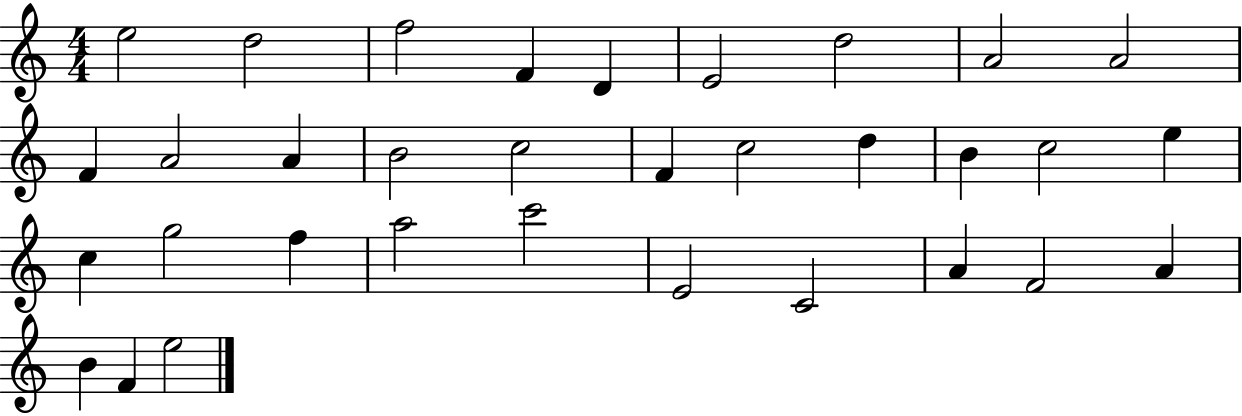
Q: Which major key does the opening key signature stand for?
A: C major